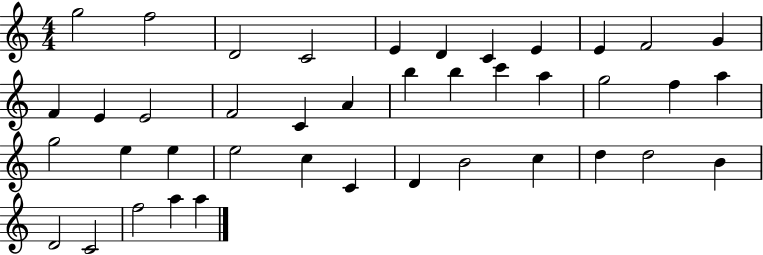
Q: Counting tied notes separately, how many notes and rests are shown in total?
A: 41